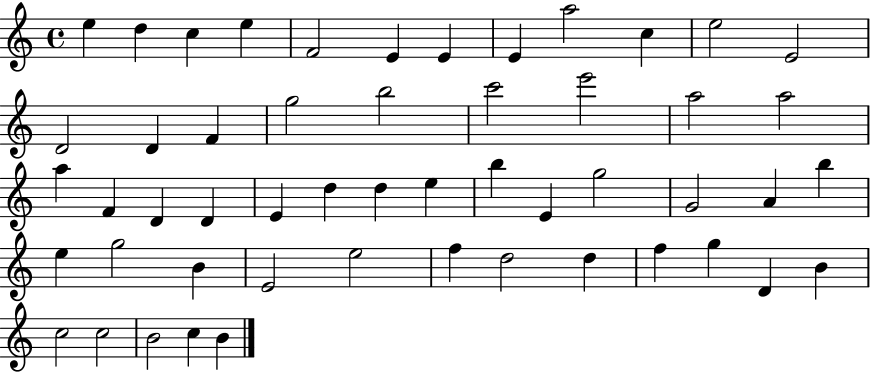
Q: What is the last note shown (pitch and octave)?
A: B4